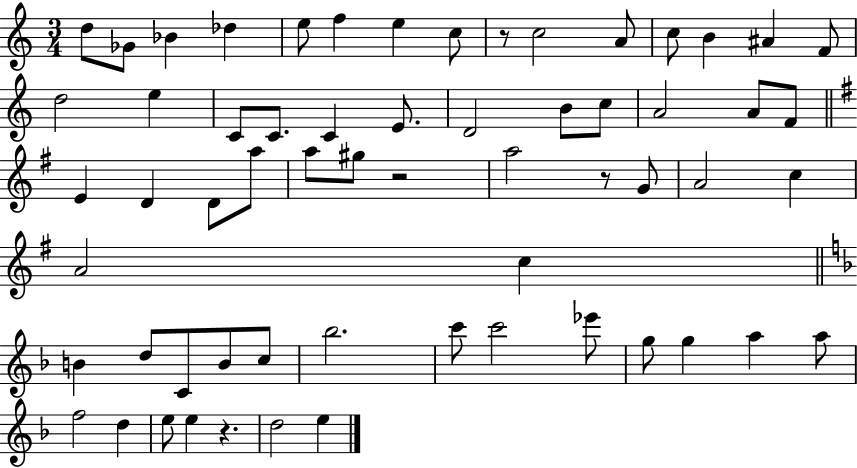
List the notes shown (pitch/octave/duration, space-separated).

D5/e Gb4/e Bb4/q Db5/q E5/e F5/q E5/q C5/e R/e C5/h A4/e C5/e B4/q A#4/q F4/e D5/h E5/q C4/e C4/e. C4/q E4/e. D4/h B4/e C5/e A4/h A4/e F4/e E4/q D4/q D4/e A5/e A5/e G#5/e R/h A5/h R/e G4/e A4/h C5/q A4/h C5/q B4/q D5/e C4/e B4/e C5/e Bb5/h. C6/e C6/h Eb6/e G5/e G5/q A5/q A5/e F5/h D5/q E5/e E5/q R/q. D5/h E5/q